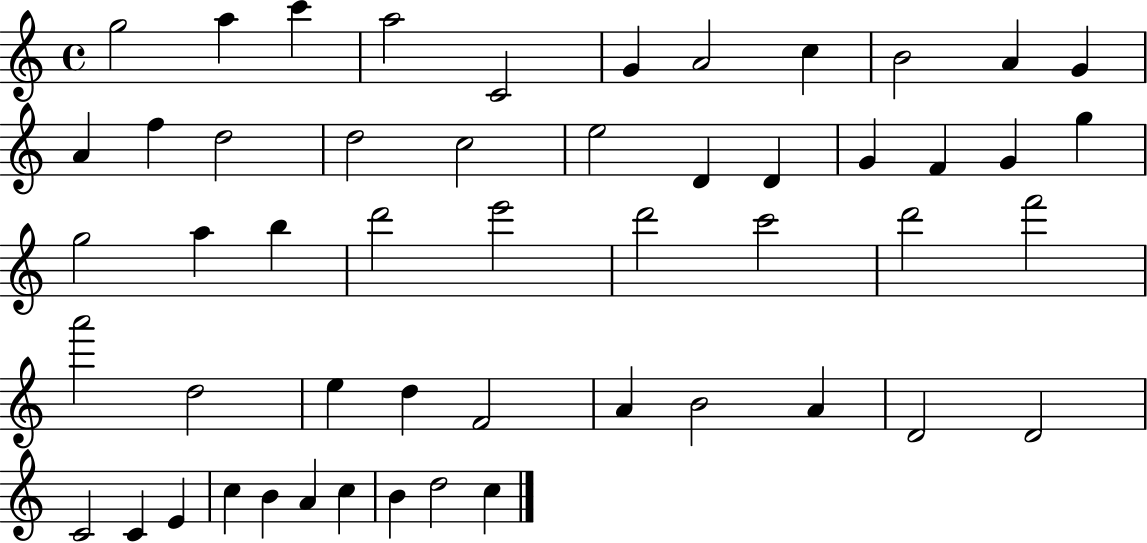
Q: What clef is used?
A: treble